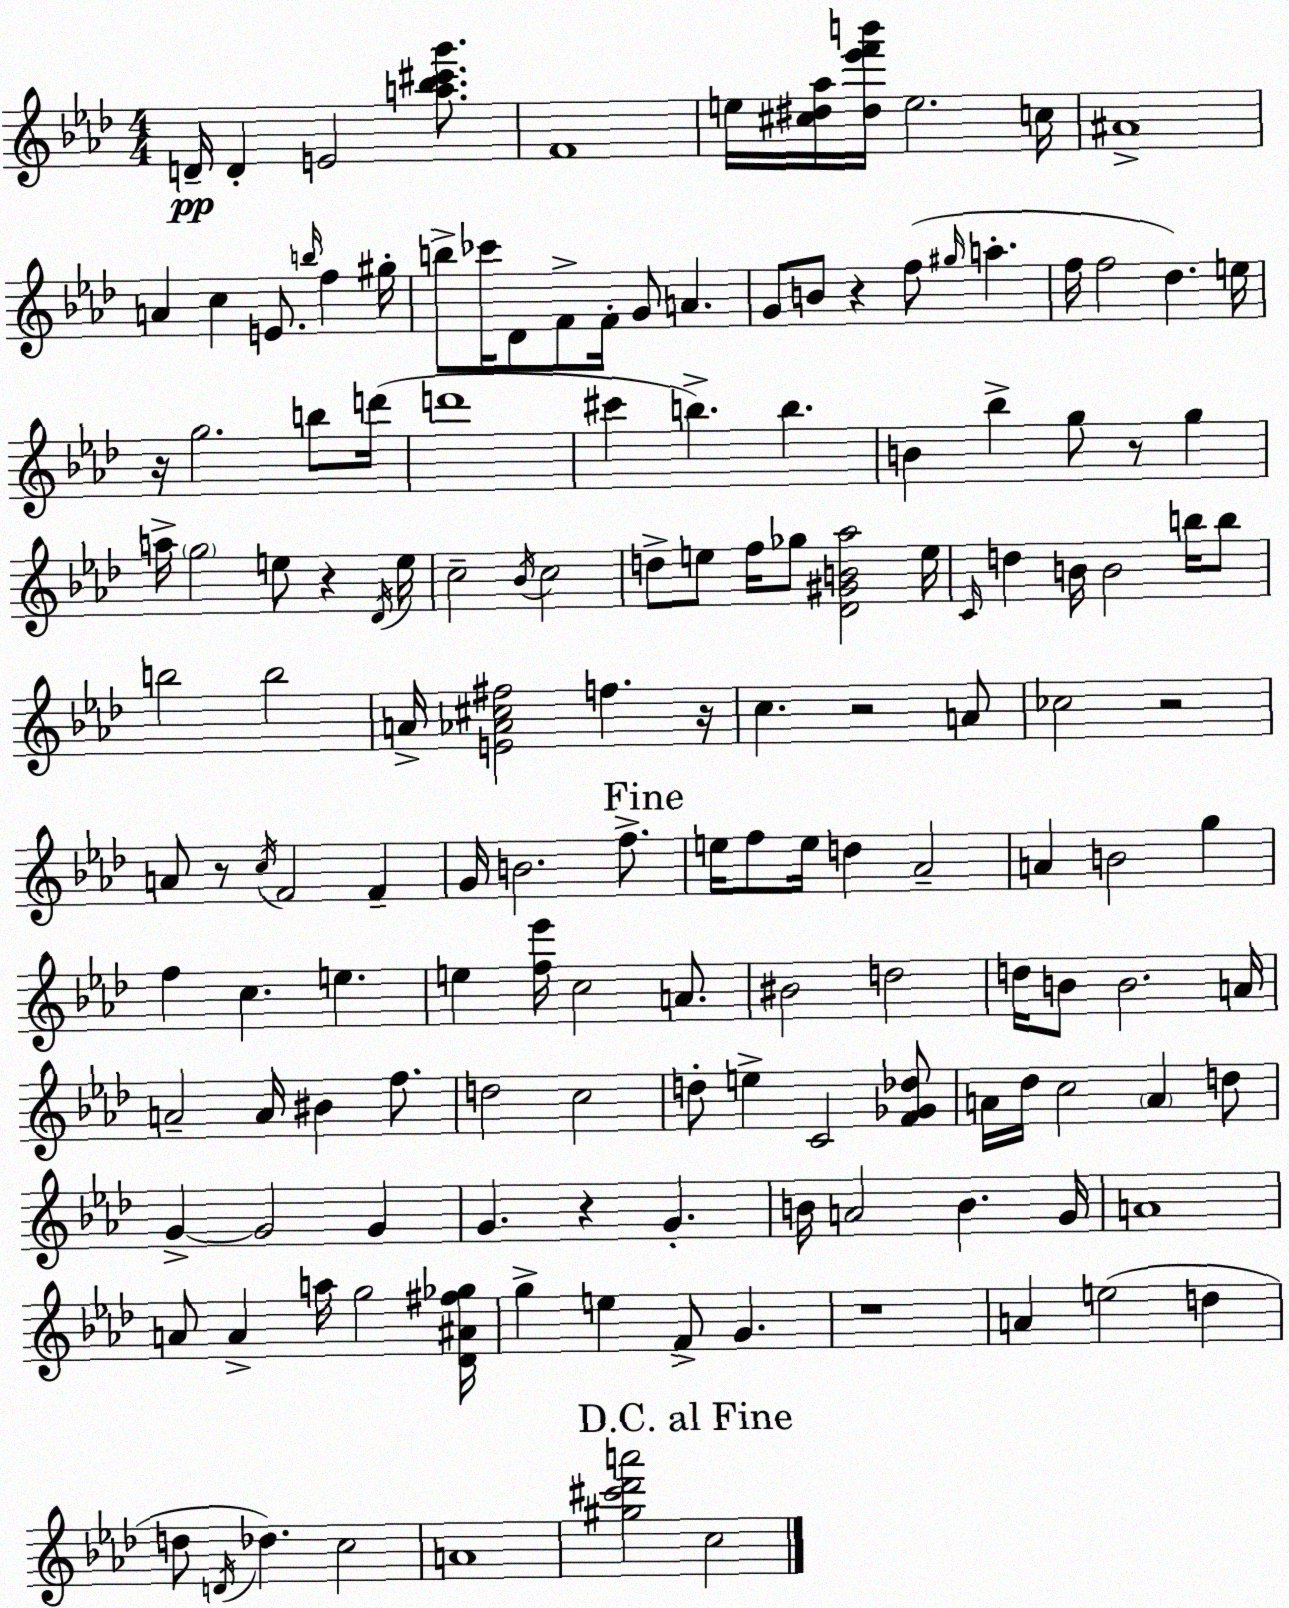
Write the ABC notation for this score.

X:1
T:
M:4/4
L:1/8
K:Ab
!pp!!tenuto!=D/2 .=D2 =E4 [=ab^c'g']3/2 | F8 | =e/2 [^c^da]/2 [^d_e'f'=b']/2 =e6 =c/2 | !accent!^A8 |
=A2 c2 =E3/2 {=b/2} f2 .^g/2 | !accent!=b _c'/2 D !accent!F .F/2 G =A3 | G =B z2 (f {^g/2} .=a3 | f/2 f4 d3) =e/2 |
z/2 g6 =b (=d'/2 | =d'8 | ^c'2 !accent!=b3) =b3 | =B2 !accent!_b2 g z g2 |
!accent!=a/2 g4 =e z2 {/D/2} =e/2 | !tenuto!c4 {/B/2} c4 | !accent!=d =e f/2 _g [_D^G=Ba]4 =e/2 | {C/2} =d2 =B/2 =B4 =b/2 =b |
=b4 =b4 | !accent!=A/2 [=E_A^c^f]4 =f3 z/2 | c3 z4 =A | _c4 z4 |
=A z {/c/2} F4 !tenuto!F2 | G/2 =B6 !accent!f3/2 "^Fine"| =e/2 f =e/2 =d2 !tenuto!A4 | =A2 =B4 g2 |
f2 c3 =e3 | =e2 [f_e']/2 c4 =A3/2 | ^B4 =d4 | =d/2 =B =B6 =A/2 |
!tenuto!=A4 =A/2 ^B2 f3/2 | =d4 c4 | .=d !accent!=e2 C4 [F_G_d] | =A/2 d/2 c4 =A2 =d |
!accent!G2- G4 G2 | G3 z2 .G3 | =B/2 =A4 =B3 G/2 | =A8 |
=A !accent!=A2 =a/2 g4 [D^A^f_g]/2 | !accent!g2 =e2 !accent!F G3 | z8 | =A2 (=e4 =d2 |
=d {/=D/2} _d3) c4 | =A8 | [^g^c'd'=a']4 =c4 "^D.C. al Fine"|]